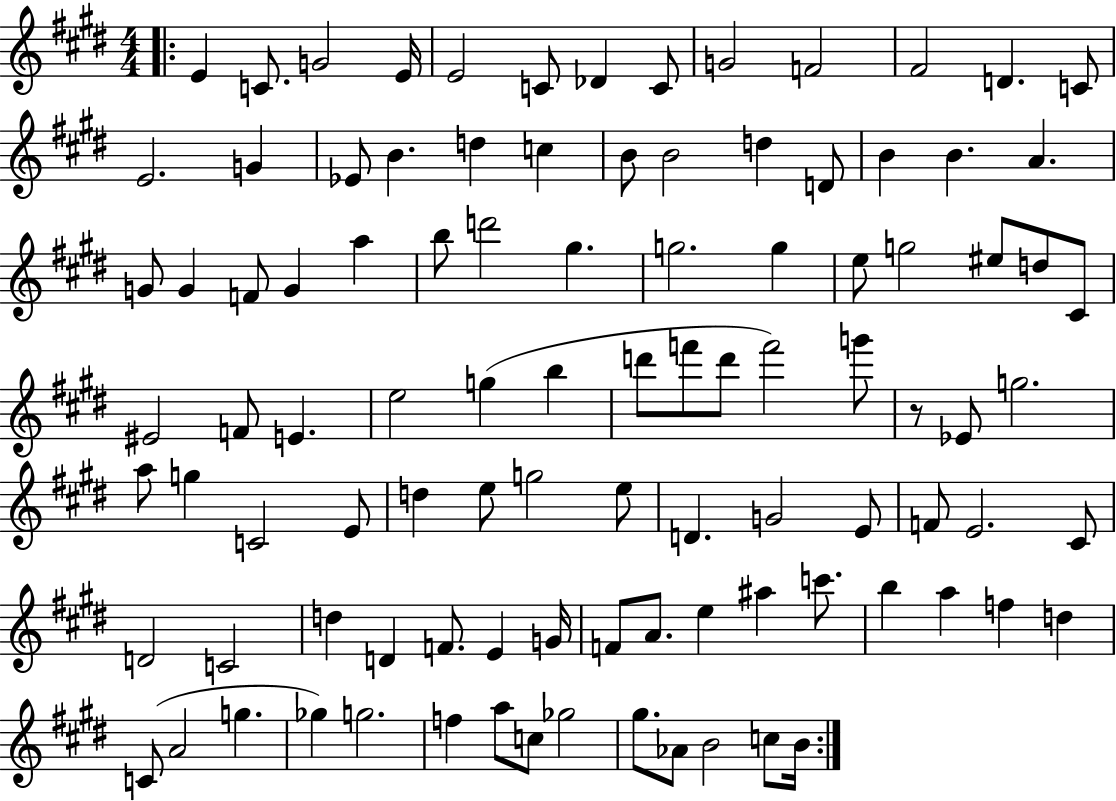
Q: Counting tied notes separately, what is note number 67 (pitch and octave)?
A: E4